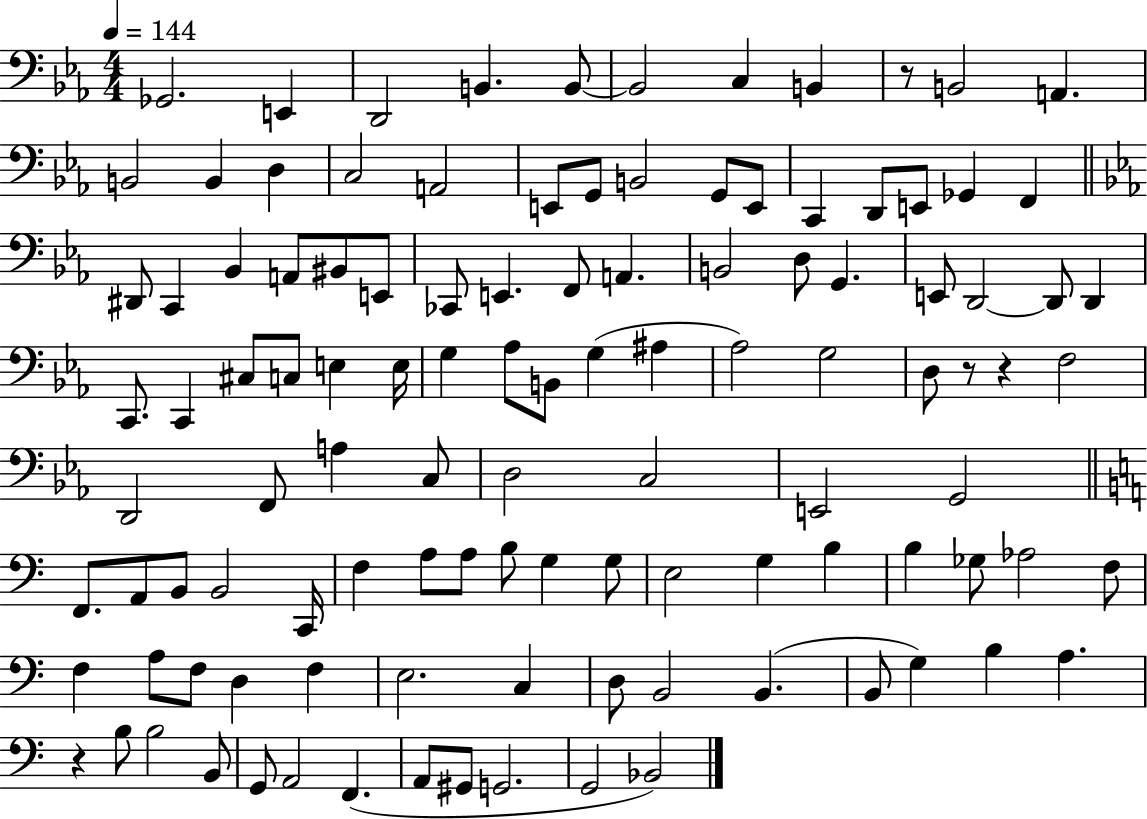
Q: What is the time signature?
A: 4/4